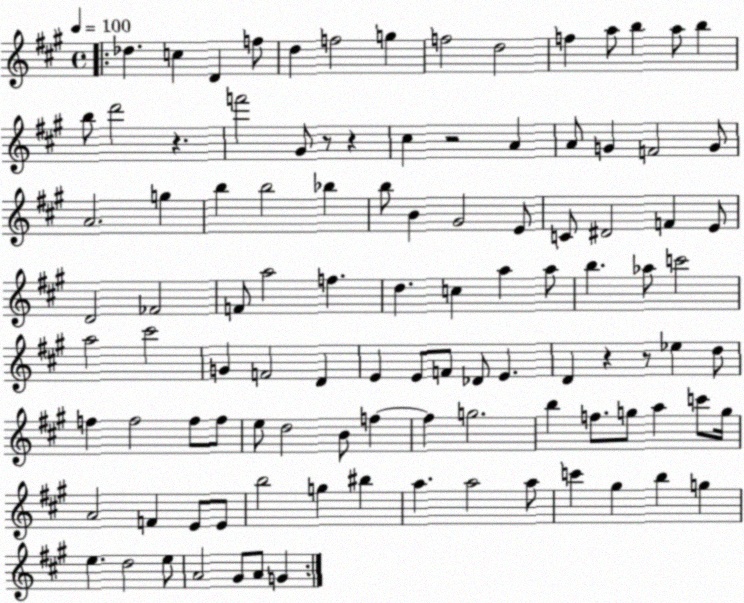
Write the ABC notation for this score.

X:1
T:
M:C
L:1/8
Q:1/4=100
K:A
|: _d3 =c2 =D2 =f | d2 =f4 =g2 | =f4 d4 | =f2 a b2 a b2 |
b d'4 z3 | =f'4 G z z2 | c2 z4 A2 | A =G2 =F4 =G |
A6 =g2 | b2 b4 _b2 | b B2 G4 E | =C ^D4 =F2 E |
D4 _F4 | =F a4 =f3 | d3 =c2 a2 a | b3 _a =c'4 |
a4 c'4 | =G2 =F4 D2 | E2 E =F _D E3 | D2 z2 z _e2 d |
=f2 =f4 =f =f | e d4 B =f2- | =f2 =g6 | b2 =f3/2 =g a2 =c' =g/2 |
A4 =F2 E E | b4 =g2 ^b2 | a3 a4 a | =c'2 g2 b2 =g2 |
e3 d4 e | A4 G A =G2 :|